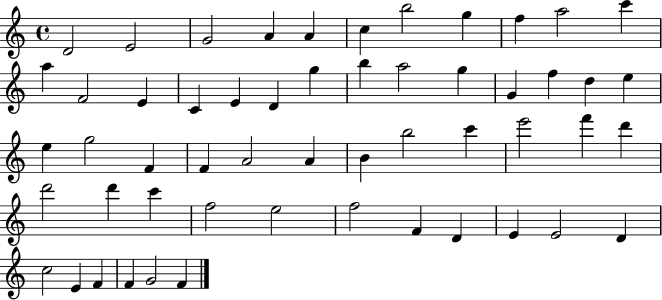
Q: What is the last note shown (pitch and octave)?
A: F4